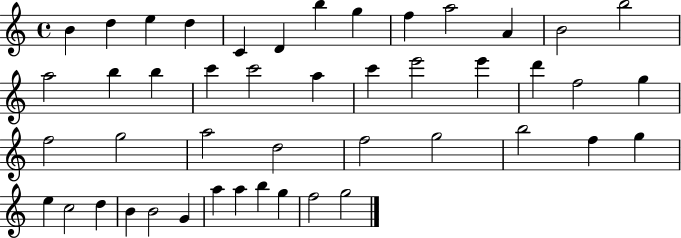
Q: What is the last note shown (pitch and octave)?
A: G5